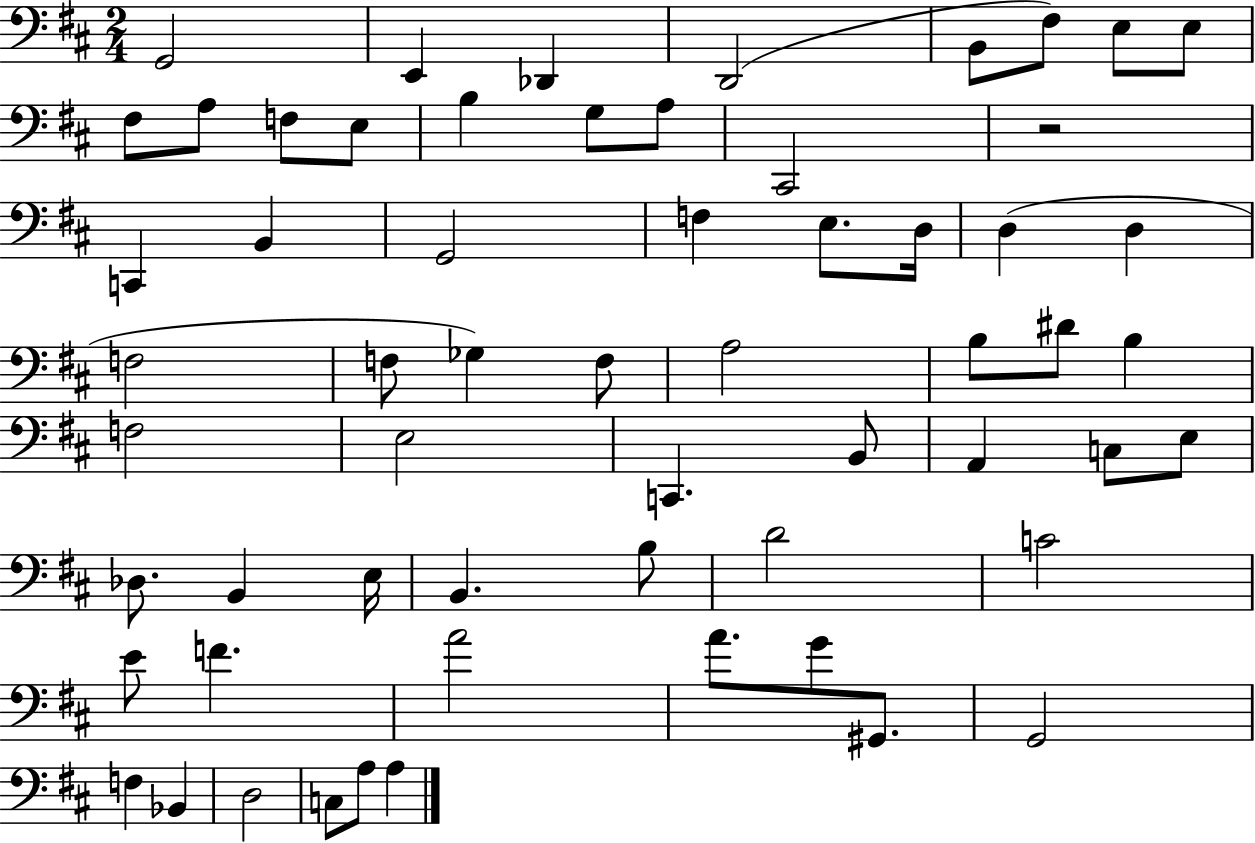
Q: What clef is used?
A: bass